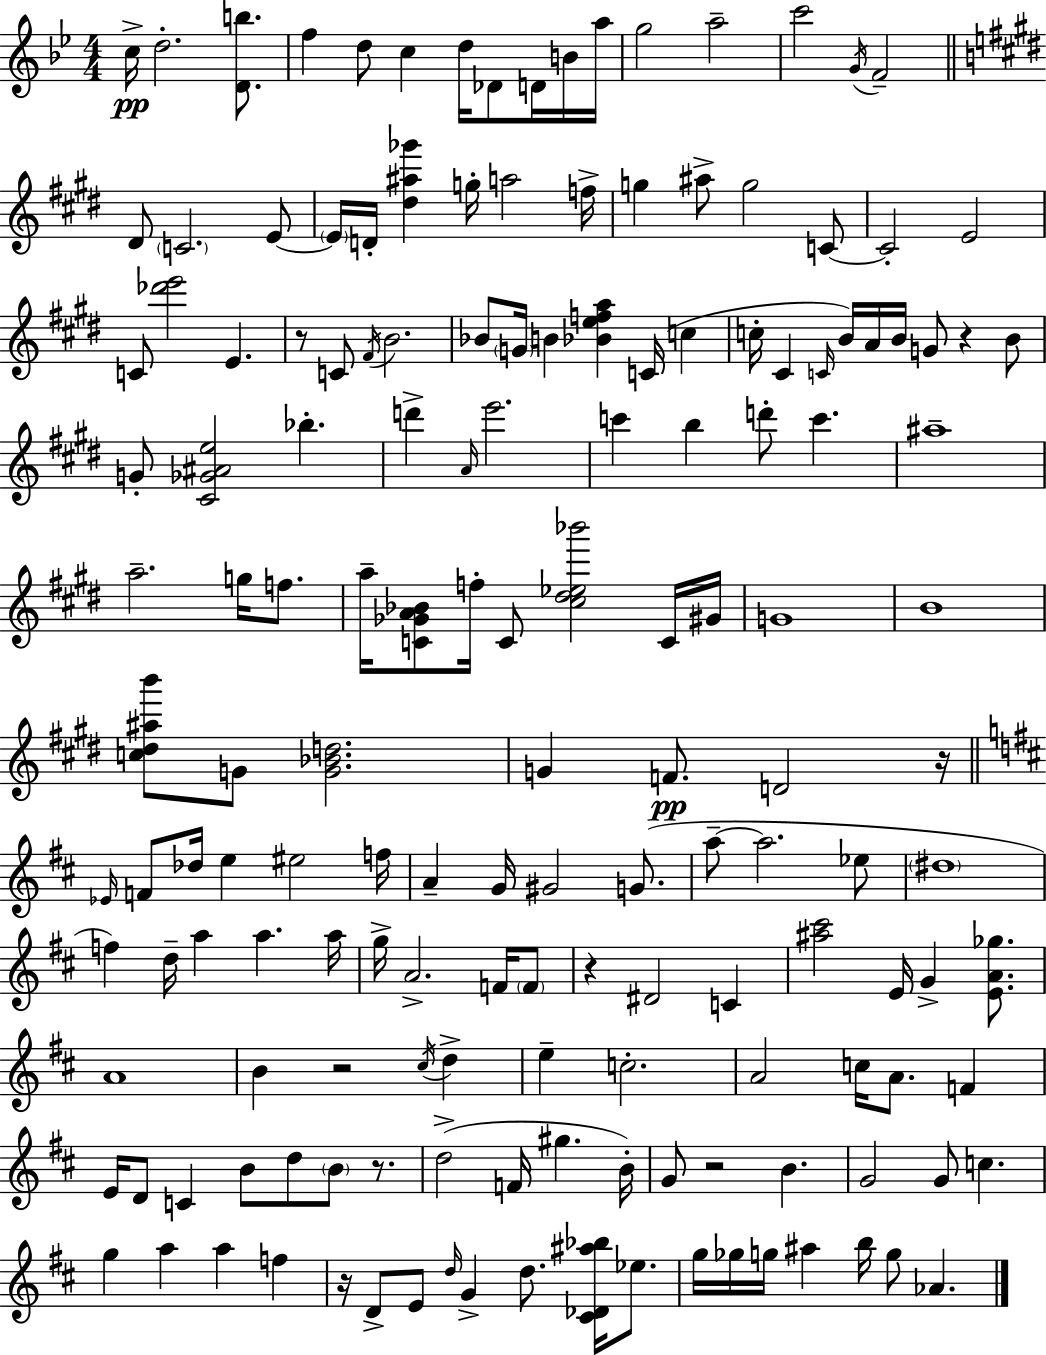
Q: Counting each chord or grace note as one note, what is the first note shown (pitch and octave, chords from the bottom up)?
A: C5